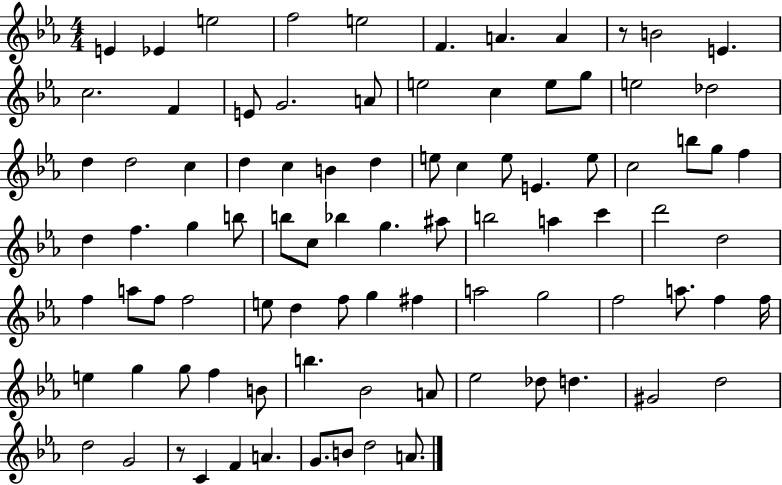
X:1
T:
M:4/4
L:1/8
K:Eb
=E2 _E2 =e4 | f4 =e4 | F3 =A3 =A2 | z =B4 =E3 |
c6 F2 | =E G6 =A | =e4 c2 =e g | =e4 _d4 |
d2 d4 c2 | d2 c2 =B2 d2 | =e c2 =e =E3 =e | c4 =b g f2 |
d2 f3 g2 =b | =b c _b2 g3 ^a | =b4 =a2 c'2 | d'4 d4 |
f2 =a f f4 | =e d2 f g2 ^f2 | =a4 g4 | f4 =a3/2 f2 f/2 |
=e2 g2 g f2 =B | =b3 _B4 =A | e4 _d =d3 | ^G4 d4 |
d4 G4 | z C2 F2 =A3 | G3/2 =B d4 =A3/2 |]